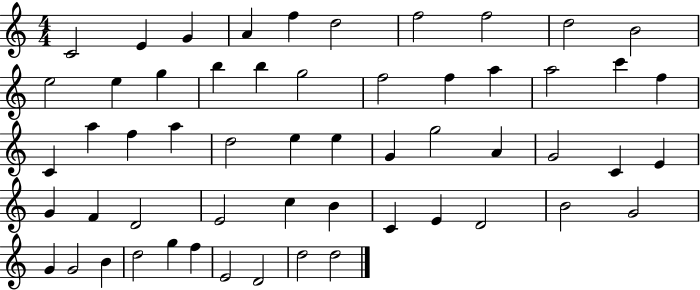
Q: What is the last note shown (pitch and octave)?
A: D5